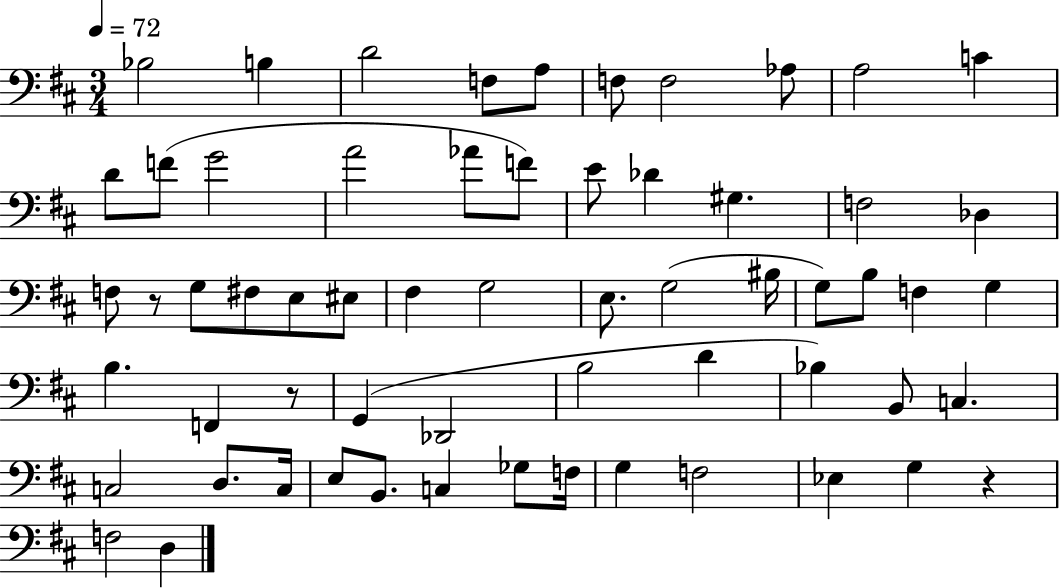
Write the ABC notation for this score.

X:1
T:
M:3/4
L:1/8
Q:1/4=72
K:D clef=bass
_B,4 =B,2 | D4 =F, A, | =F, =F,4 _A, | A,4 =C2 |
D (=F G4 | A4 _A =F) | E _D2 ^G,3 | =F,4 _D,2 |
=F, z G, ^F, E, ^E, | F,2 G,4 | E,3/2 (G,4 ^B,/2 | G,) B, =F,2 G,2 |
B,3 =F,,2 z | (G,,2 _D,,4 | B,4 D2 | _B,2) =B,, =C,3 |
=C,4 D,3/2 =C,/2 | E, B,,3/2 =C,2 _G, =F,/2 | G,2 =F,4 | _E,2 G,2 z2 |
=F,4 D,2 |]